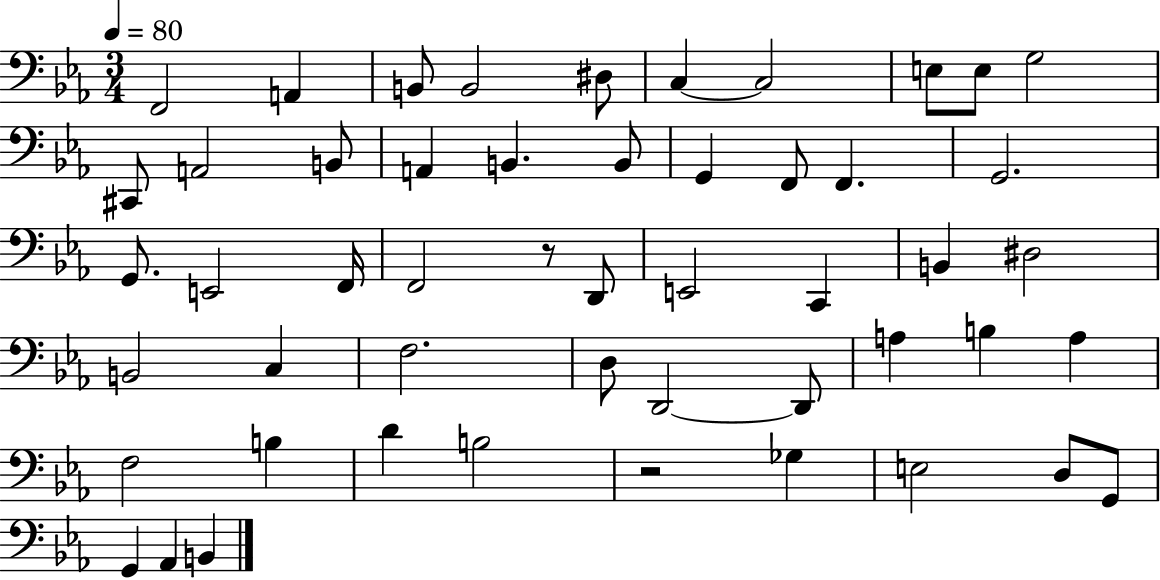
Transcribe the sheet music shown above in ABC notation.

X:1
T:
M:3/4
L:1/8
Q:1/4=80
K:Eb clef=bass
F,,4 =A,,2 | =B,, =B,,4 ^D, | C,2- C,4 | =E, =E, G,4 |
^C,, =A,,4 =B,, | =A,,2 =B,,3 =B,, | G,,2 F,, F,,3 | G,,6 |
G,,3/2 =E,,4 F,,/2 | F,,4 z D,, | =E,,4 C,,2 | =B,,2 ^D,4 |
=B,,4 C,2 | F,6 | D, D,,4- D,, | =A,2 =B,2 =A,2 |
F,4 =B,2 | D2 =B,4 | z4 _G,2 | =E,4 D, G,, |
G,,2 A,,2 =B,,2 |]